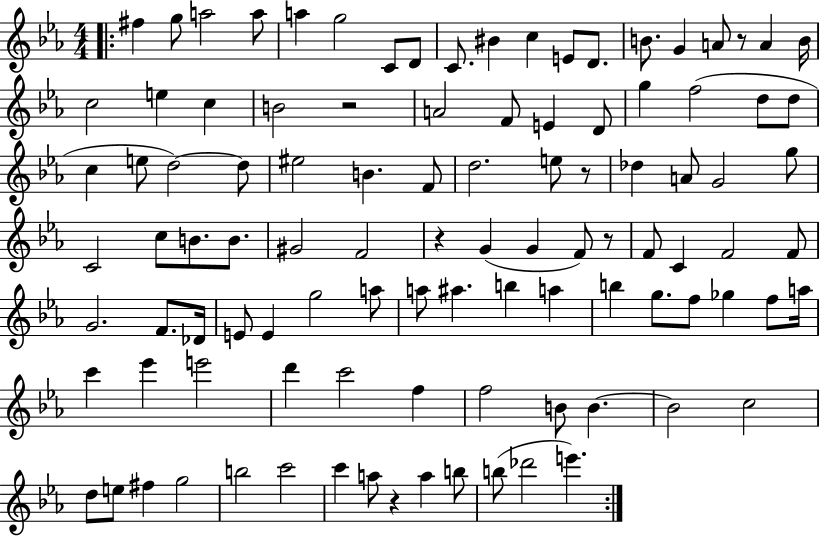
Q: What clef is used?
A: treble